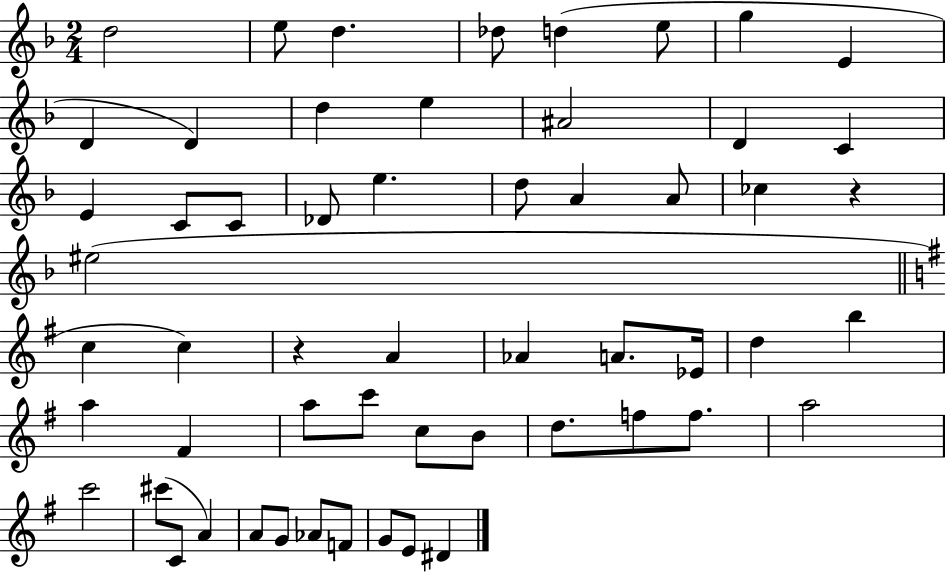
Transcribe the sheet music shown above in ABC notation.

X:1
T:
M:2/4
L:1/8
K:F
d4 | e d3 | _d (=d2 e | g2 E2 |
D2 D2) | d2 e2 | ^A4 | D2 C2 |
E2 C C | _D e3 | d A2 A | _c2 z2 |
(^e4 ||
K:G
c2 c2) | z2 A2 | _A2 =A3/2 _E/2 | d2 b2 |
a2 F2 | a c' c B | d3/2 =f =f3/2 | a4 |
c'4 | (^c' =C A2) | A G _A =F | G E ^D2 |]